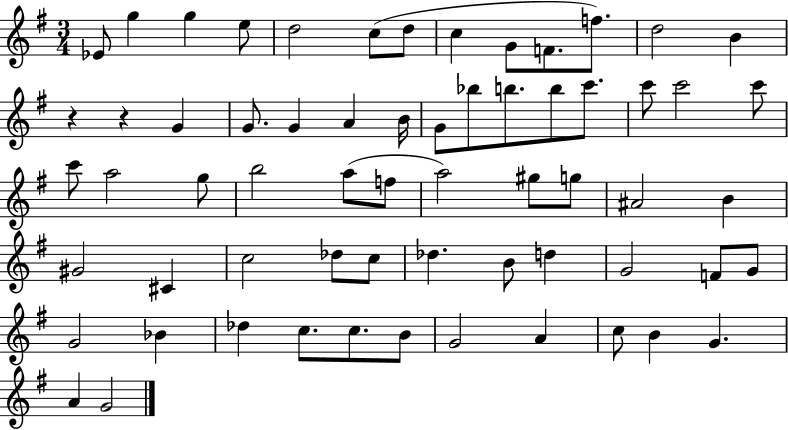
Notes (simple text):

Eb4/e G5/q G5/q E5/e D5/h C5/e D5/e C5/q G4/e F4/e. F5/e. D5/h B4/q R/q R/q G4/q G4/e. G4/q A4/q B4/s G4/e Bb5/e B5/e. B5/e C6/e. C6/e C6/h C6/e C6/e A5/h G5/e B5/h A5/e F5/e A5/h G#5/e G5/e A#4/h B4/q G#4/h C#4/q C5/h Db5/e C5/e Db5/q. B4/e D5/q G4/h F4/e G4/e G4/h Bb4/q Db5/q C5/e. C5/e. B4/e G4/h A4/q C5/e B4/q G4/q. A4/q G4/h